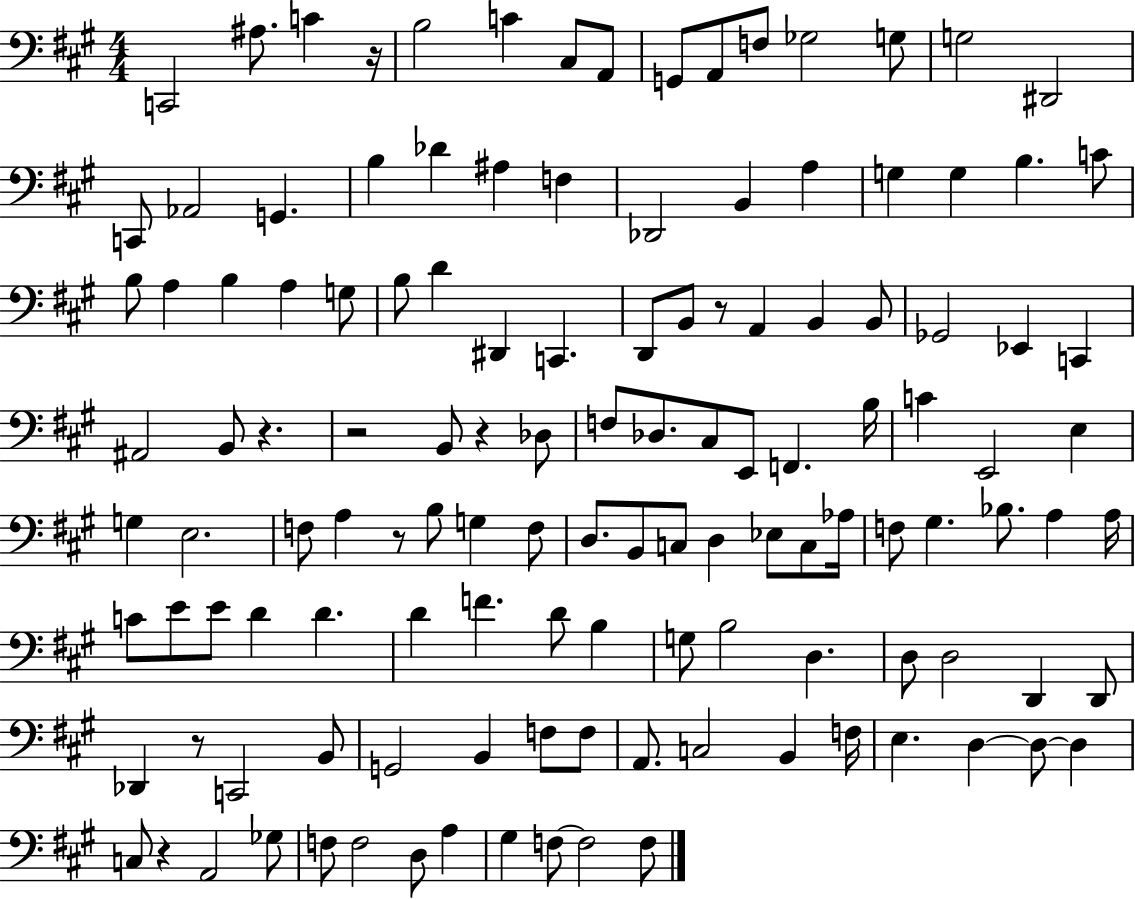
{
  \clef bass
  \numericTimeSignature
  \time 4/4
  \key a \major
  c,2 ais8. c'4 r16 | b2 c'4 cis8 a,8 | g,8 a,8 f8 ges2 g8 | g2 dis,2 | \break c,8 aes,2 g,4. | b4 des'4 ais4 f4 | des,2 b,4 a4 | g4 g4 b4. c'8 | \break b8 a4 b4 a4 g8 | b8 d'4 dis,4 c,4. | d,8 b,8 r8 a,4 b,4 b,8 | ges,2 ees,4 c,4 | \break ais,2 b,8 r4. | r2 b,8 r4 des8 | f8 des8. cis8 e,8 f,4. b16 | c'4 e,2 e4 | \break g4 e2. | f8 a4 r8 b8 g4 f8 | d8. b,8 c8 d4 ees8 c8 aes16 | f8 gis4. bes8. a4 a16 | \break c'8 e'8 e'8 d'4 d'4. | d'4 f'4. d'8 b4 | g8 b2 d4. | d8 d2 d,4 d,8 | \break des,4 r8 c,2 b,8 | g,2 b,4 f8 f8 | a,8. c2 b,4 f16 | e4. d4~ d8~ d4 | \break c8 r4 a,2 ges8 | f8 f2 d8 a4 | gis4 f8~ f2 f8 | \bar "|."
}